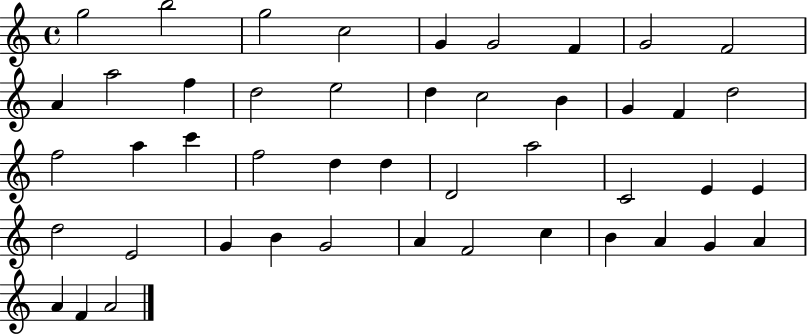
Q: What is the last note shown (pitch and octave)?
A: A4